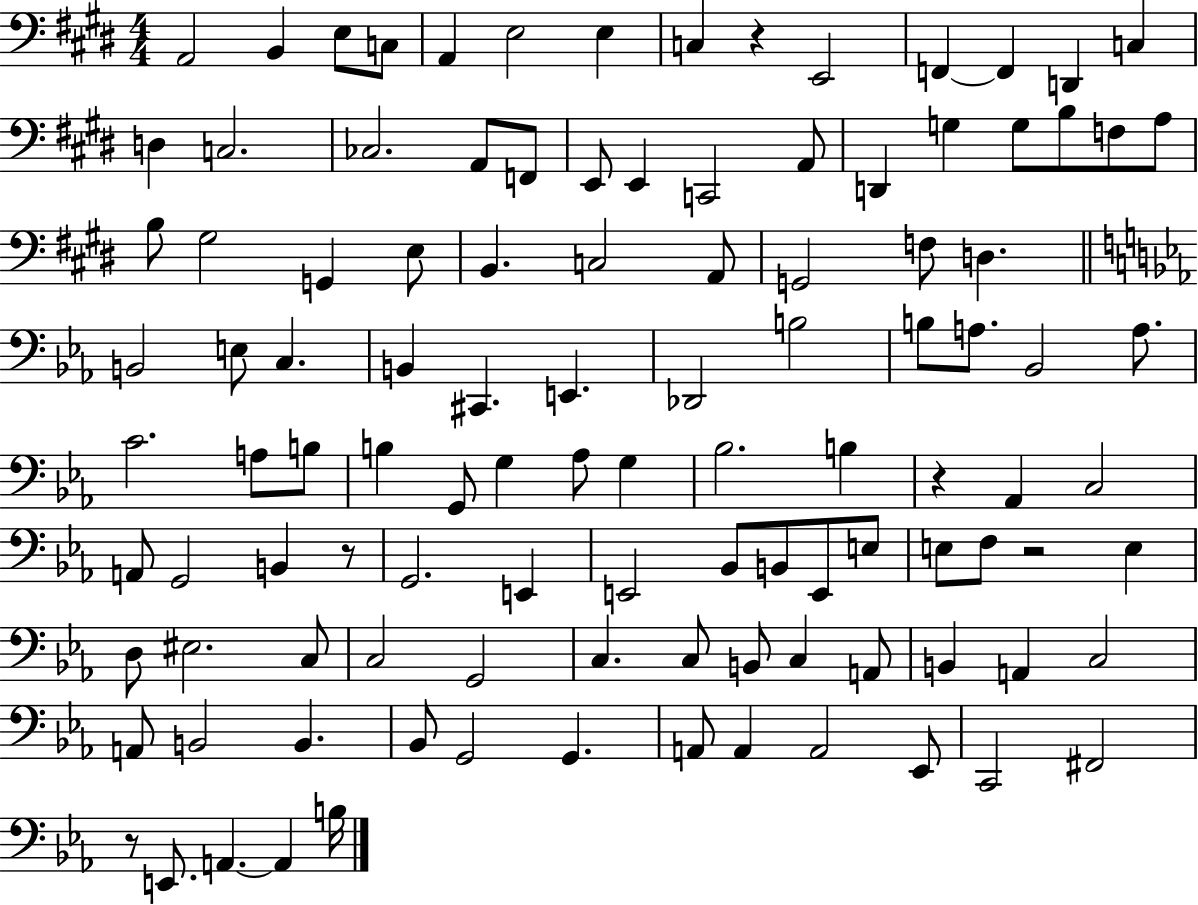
{
  \clef bass
  \numericTimeSignature
  \time 4/4
  \key e \major
  a,2 b,4 e8 c8 | a,4 e2 e4 | c4 r4 e,2 | f,4~ f,4 d,4 c4 | \break d4 c2. | ces2. a,8 f,8 | e,8 e,4 c,2 a,8 | d,4 g4 g8 b8 f8 a8 | \break b8 gis2 g,4 e8 | b,4. c2 a,8 | g,2 f8 d4. | \bar "||" \break \key c \minor b,2 e8 c4. | b,4 cis,4. e,4. | des,2 b2 | b8 a8. bes,2 a8. | \break c'2. a8 b8 | b4 g,8 g4 aes8 g4 | bes2. b4 | r4 aes,4 c2 | \break a,8 g,2 b,4 r8 | g,2. e,4 | e,2 bes,8 b,8 e,8 e8 | e8 f8 r2 e4 | \break d8 eis2. c8 | c2 g,2 | c4. c8 b,8 c4 a,8 | b,4 a,4 c2 | \break a,8 b,2 b,4. | bes,8 g,2 g,4. | a,8 a,4 a,2 ees,8 | c,2 fis,2 | \break r8 e,8. a,4.~ a,4 b16 | \bar "|."
}